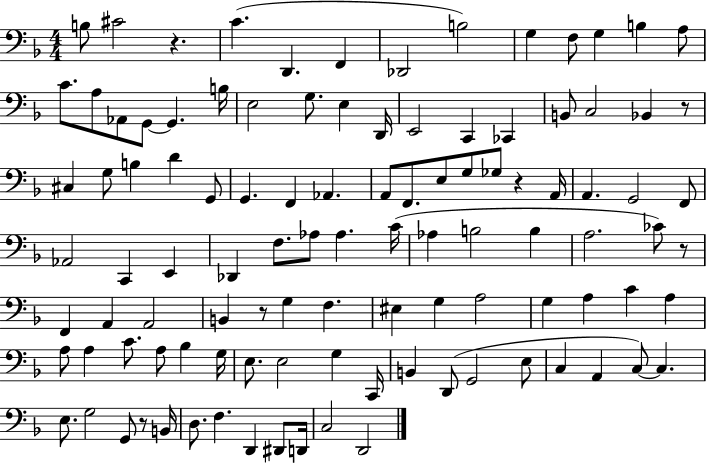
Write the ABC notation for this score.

X:1
T:
M:4/4
L:1/8
K:F clef=bass
=B, ^C4 z3 | (C3 D,,3 F,,2 | _D,,4 =B,4) | G,2 F, G,2 =B,2 A, |
C3/2 A, _A,, G,,- G,,3 =B,/2 | E,4 G,3/2 E,2 D,,/2 | E,,4 C,,2 _C,,2 | =B,, C,4 _B,,2 z |
^C,2 G, =B,2 D2 G,, | G,,3 F,,2 _A,,3 | A,, F,,3/2 E, G, _G, z2 A,,/2 | A,,3 G,,4 F,, |
_A,,4 C,,2 E,,2 | _D,,2 F,3/2 _A, _A,3 (C/2 | _A,2 =B,4 =B,2 | A,6 _C) z |
F,,2 A,,2 A,,4 | =B,,2 z G,2 F,3 | ^E,2 G,2 A,4 | G,2 A,2 C2 A,2 |
A, A,2 C3/2 A, B,2 G,/2 | E,3/2 E,4 G,2 C,,/2 | =B,,2 (D,, G,,4 E, | C,2 A,,2 C,-) C,3 |
E,3/2 G,4 G,, z =B,,/2 | D,3/2 F,3 D,,2 ^D,, =D,,/2 | C,4 D,,4 |]